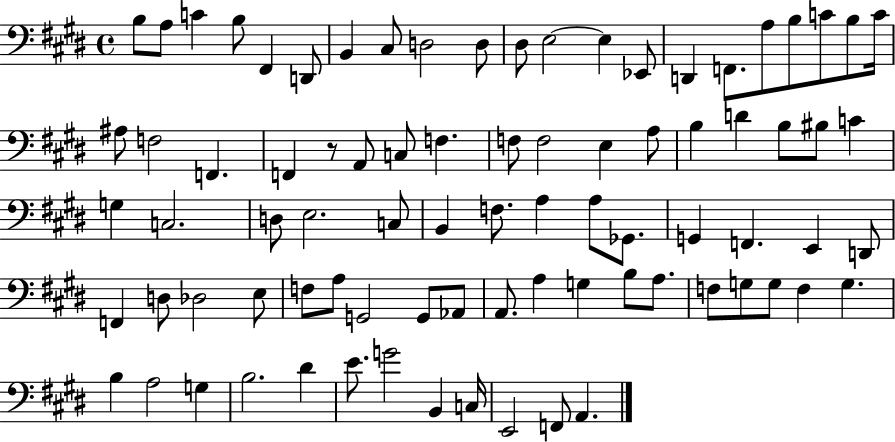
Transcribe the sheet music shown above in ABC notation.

X:1
T:
M:C
L:1/8
K:E clef=bass
B, A, =C2 B, F,,2 =D,, | B,,2 C, =D,4 =D, | D, E,4- E,2 _E,, | =D,,2 =F,,3/2 A, B, =C B, =C/2 |
^A, =F,4 =F,,3 | =F,,2 z A,, =C, =F,3 | =F, =F,4 E,2 A, | B,2 =D2 B, ^B, =C2 |
=G,2 =C,6 | =D, E,6 =C, | B,,2 =F,3/2 A,2 A, _G,,3/2 | =G,,2 =F,,3 E,,2 =D,, |
=F,,2 =D, _D,4 E, | =F, A, =G,,4 =G,, _A,, | A,,3/2 A,2 =G,2 B, A,3/2 | =F, =G, =G, =F,2 =G,3 |
B,2 A,4 =G,2 | B,6 D2 | E3/2 =G4 B,,2 =C,/2 | E,,4 =F,, A,,3 |]